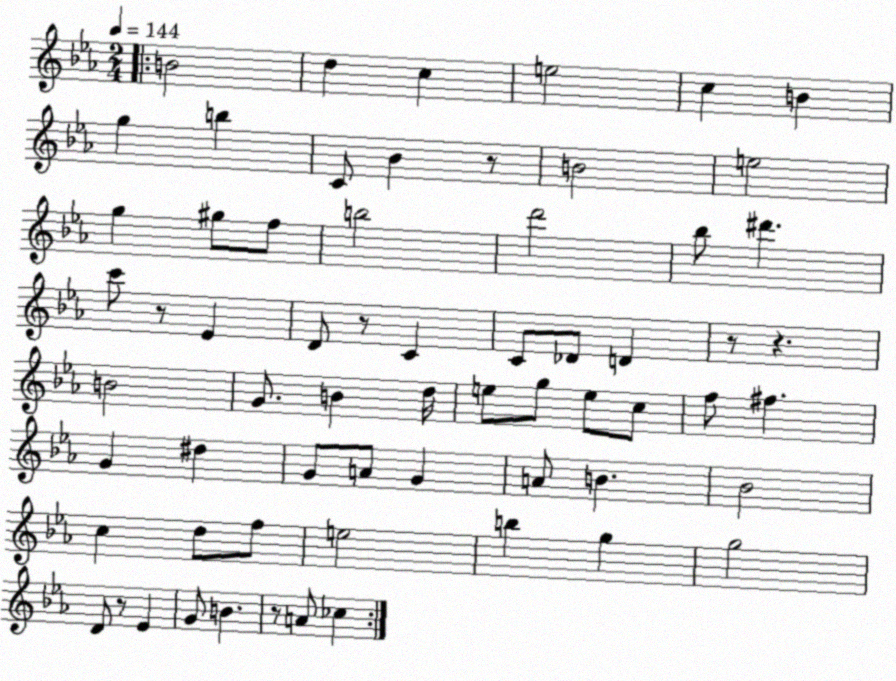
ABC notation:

X:1
T:
M:2/4
L:1/8
Q:1/4=144
K:Eb
|: =B4 | d2 c2 | =e4 | c2 =B2 |
g2 =b2 | C B2 z | =B4 | =e4 |
g2 ^g f | =b4 | d'4 | b ^d'3 |
c' z E2 | D z C2 | C _D =D2 | z z3 |
=B4 | G3/2 =B2 d/2 | =e g =e c | f ^f3 |
G2 ^d2 | G =A G2 | =A =B3 | B4 |
c2 d f | =e4 | =b2 g2 | g4 |
D z E2 | G =B3 | z =A _c2 :|